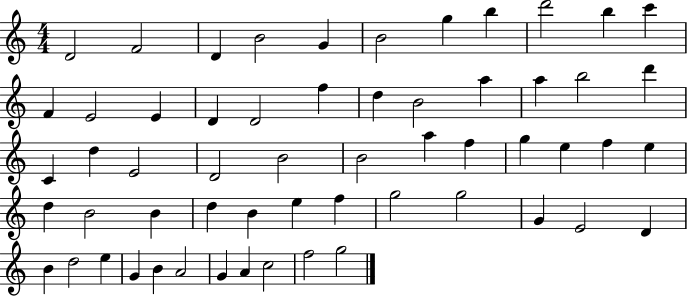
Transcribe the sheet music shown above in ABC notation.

X:1
T:
M:4/4
L:1/8
K:C
D4 F4 | D2 B4 G2 | B4 g2 b2 | d'4 b2 c'2 |
F2 E4 E2 | D2 D4 f2 | d2 B4 a2 | a2 b4 d'2 |
C2 d2 E4 | D4 B4 | B4 a2 f2 | g2 e2 f2 e2 |
d2 B4 B2 | d2 B2 e2 f2 | g4 g4 | G2 E4 D2 |
B2 d4 e2 | G2 B2 A4 | G2 A2 c4 | f4 g4 |]